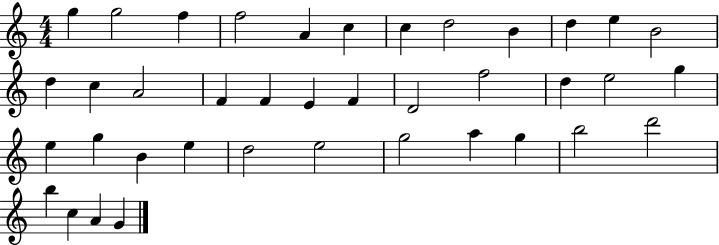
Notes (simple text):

G5/q G5/h F5/q F5/h A4/q C5/q C5/q D5/h B4/q D5/q E5/q B4/h D5/q C5/q A4/h F4/q F4/q E4/q F4/q D4/h F5/h D5/q E5/h G5/q E5/q G5/q B4/q E5/q D5/h E5/h G5/h A5/q G5/q B5/h D6/h B5/q C5/q A4/q G4/q